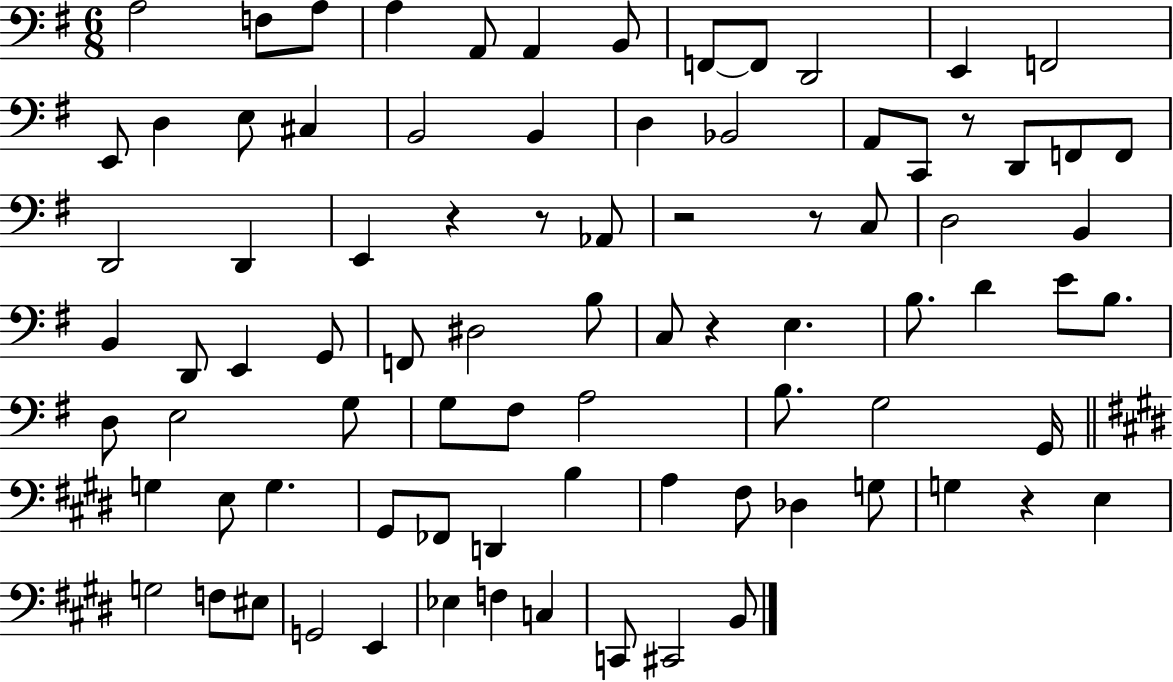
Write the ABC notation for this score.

X:1
T:
M:6/8
L:1/8
K:G clef=bass
A,4 =F, A, | A,2 A,, A,,2 B,, | =F,,- =F,, D,,4 | E,,2 =F,,4 |
E,, D,2 E, ^C,2 | B,,4 B,,2 | D,2 _B,,4 | A,, C,, z D,, =F,, =F,, |
D,,4 D,,2 | E,,2 z2 z _A,, | z4 z C, | D,4 B,,2 |
B,,2 D,, E,,2 G,, | =F,, ^D,4 B, | C, z2 E,3 | B,3/2 D2 E B,3/2 |
D, E,4 G, | G, F, A,4 | B,3/2 G,4 G,,/2 ||
K:E clef=bass
=G,2 E, =G,3 | G,, _F,, =D,,2 B,2 | A,2 F, _D,2 =G, | =G,2 z2 E,2 |
=G,4 =F, ^E, | =G,,4 E,,2 | _E,2 =F,2 =C,2 | =C,, ^C,,4 B,, |]